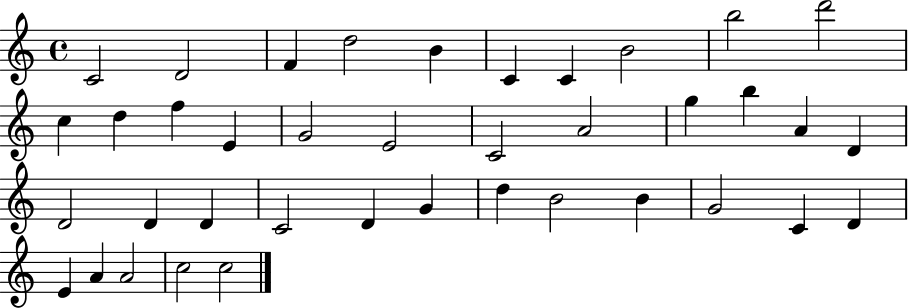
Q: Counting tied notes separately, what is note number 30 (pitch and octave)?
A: B4